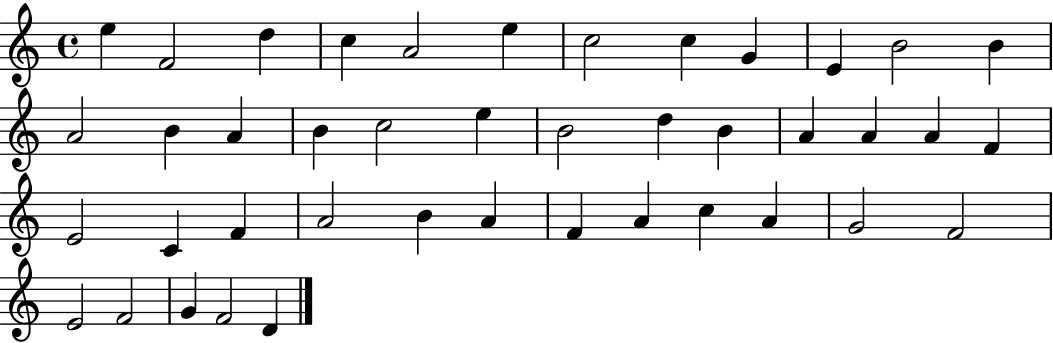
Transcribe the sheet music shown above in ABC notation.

X:1
T:
M:C
L:1/8
K:C
e2 F4 d2 | c2 A4 e2 | c4 c2 G2 | E2 B4 B2 |
A4 B2 A2 | B2 c4 e2 | B4 d2 B2 | A2 A2 A2 F2 |
E4 C2 F2 | A4 B2 A2 | F2 A2 c2 A2 | G4 F4 |
E4 F4 | G2 F4 D2 |]